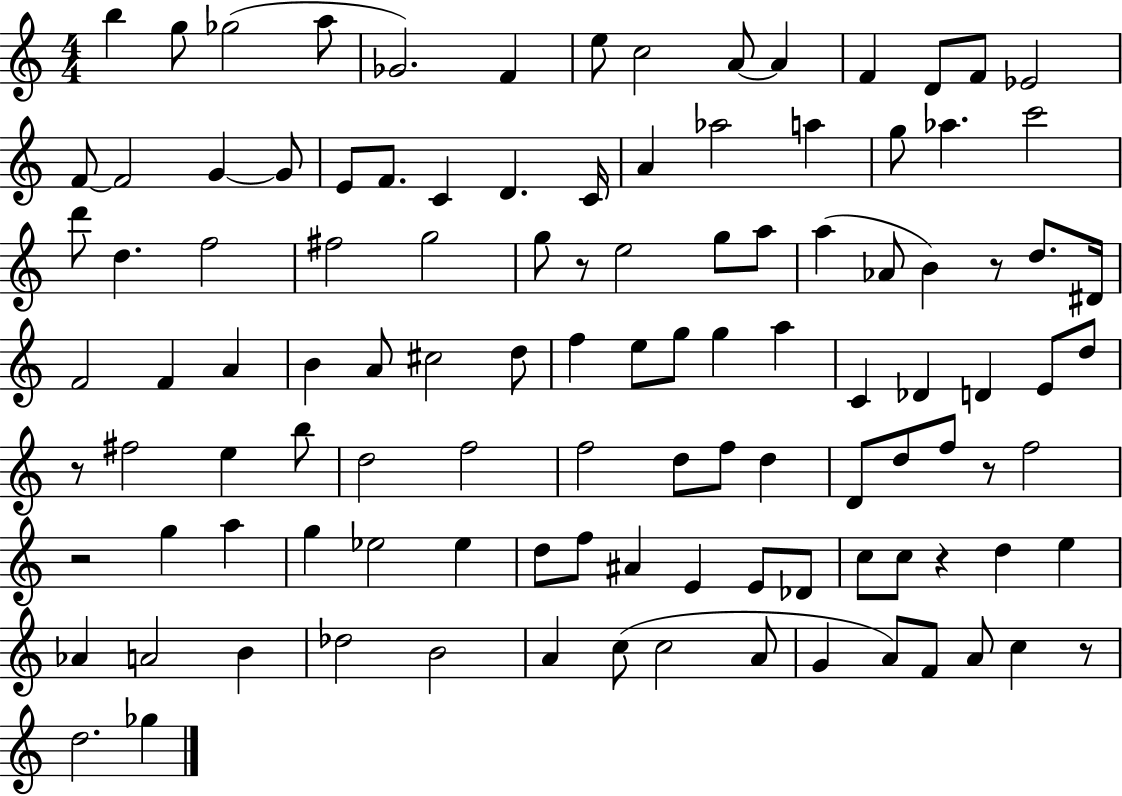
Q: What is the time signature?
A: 4/4